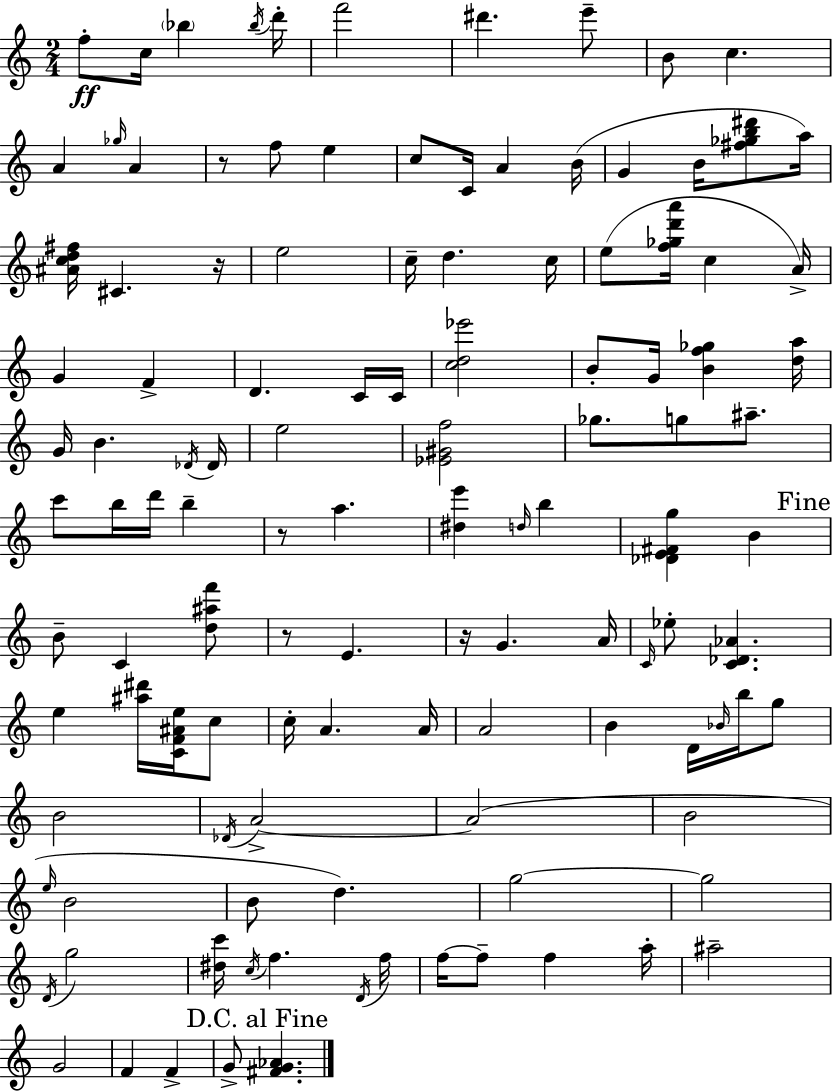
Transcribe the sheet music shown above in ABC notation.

X:1
T:
M:2/4
L:1/8
K:Am
!ff!.f c/2 _b2 {/_b/2} .d'/2 | f'4 | ^d'3 !tenuto!e' | B c3 |
A2 {_g/2} A2 | z f e2 | c C/2 A2 (B/2 | G2 B/2 [^f_gb^d'] a/2) |
[^Acd^f]/2 ^C3 z/2 | e4 | !tenuto!c/2 d3 c/2 | (e [f_gd'a']/2 c2 !accent!A/2) |
G2 !accent!F2 | D3 C/2 C/2 | [cd_e']4 | .B G/2 [Bf_g]2 [da]/2 |
G/2 B3 {/_D/2} _D/2 | e4 | [_E^Gf]4 | _g3/2 =g !tenuto!^a3/2 |
c' b/2 d'/2 !tenuto!b2 | z a3 | [^de']2 {=d/2} b2 | [_DE^Fg]2 B2 "^Fine"|
!tenuto!B C2 [d^af'] | z E3 | z/2 G3 A/2 | {C/2} ._e [C_D_A]3 |
e2 [^a^d']/2 [CF^Ae]/2 c | .c/2 A3 A/2 | A4 | B2 D/2 {_B/2} =b/2 g |
B4 | {/_D/2} !accent!A4- | (A4 | B4 |
{e/2} B4 | B d3) | g4- | g4 |
{/D/2} g4 | [^dc']/2 {/c/2} f3 {/=D/2} f/2 | f/2- !tenuto!f f2 .a/2 | !tenuto!^a4 |
G4 | F2 !accent!F2 | !accent!G [^FG_A]3 "^D.C. al Fine"|]